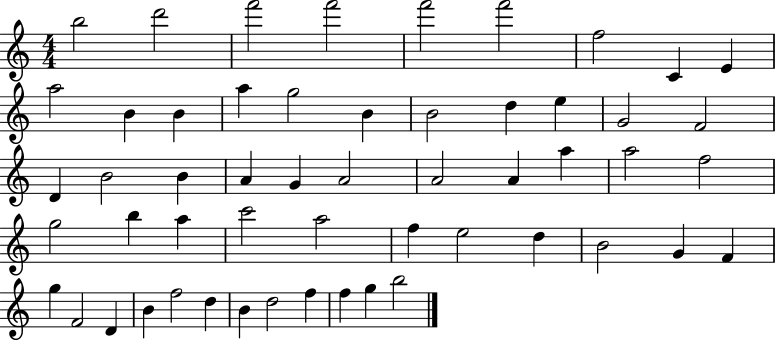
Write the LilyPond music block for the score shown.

{
  \clef treble
  \numericTimeSignature
  \time 4/4
  \key c \major
  b''2 d'''2 | f'''2 f'''2 | f'''2 f'''2 | f''2 c'4 e'4 | \break a''2 b'4 b'4 | a''4 g''2 b'4 | b'2 d''4 e''4 | g'2 f'2 | \break d'4 b'2 b'4 | a'4 g'4 a'2 | a'2 a'4 a''4 | a''2 f''2 | \break g''2 b''4 a''4 | c'''2 a''2 | f''4 e''2 d''4 | b'2 g'4 f'4 | \break g''4 f'2 d'4 | b'4 f''2 d''4 | b'4 d''2 f''4 | f''4 g''4 b''2 | \break \bar "|."
}